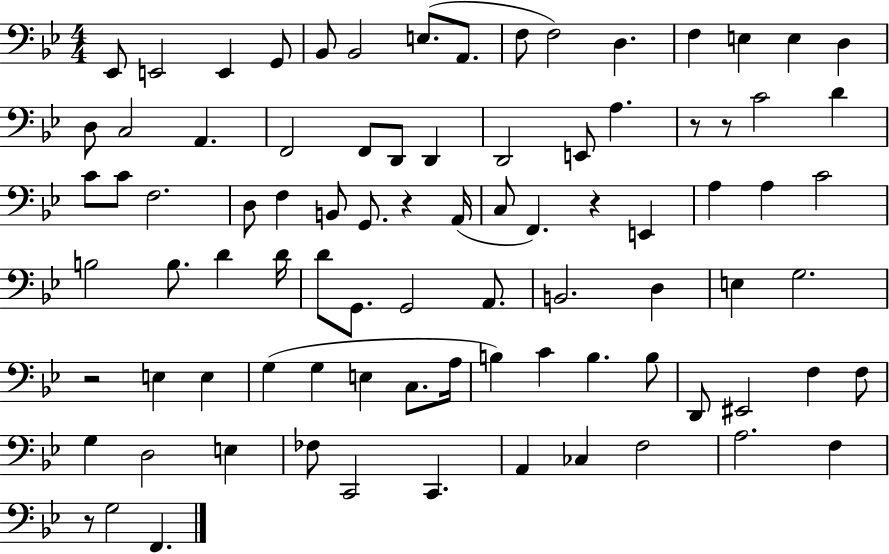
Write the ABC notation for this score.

X:1
T:
M:4/4
L:1/8
K:Bb clef=bass
E,, =E,,4 =E,,2 G,, | B,, B,,4 (=E,3/2 A,,3/2 | F, F,4) D,3 | F,2 =E,2 =E,2 D,2 |
D, C,4 A,,3 | F,,4 F,, D,, D,,2 | D,,4 =E,, A,3 | z z C4 D2 |
C C F,6 | D, F,2 =B,, G,,3/2 z2 (A,,/2 | C, F,,3) z2 =E,,2 | A,2 A,2 C4 |
=B,4 =B,3/2 D2 D/2 | D G,,3/2 G,,4 A,,3/2 | =B,,6 D,2 | =E,2 G,6 |
z4 =E,2 =E,2 | (G,2 G,2 =E,2 C,3/2 A,/2 | =B,2) C2 =B,3 =B, | D,, ^E,,4 F,2 F, |
G,2 D,4 =E,2 | _F, C,,4 C,,3 | A,,2 _C,2 F,4 | A,6 F,2 |
z G,4 F,,3 |]